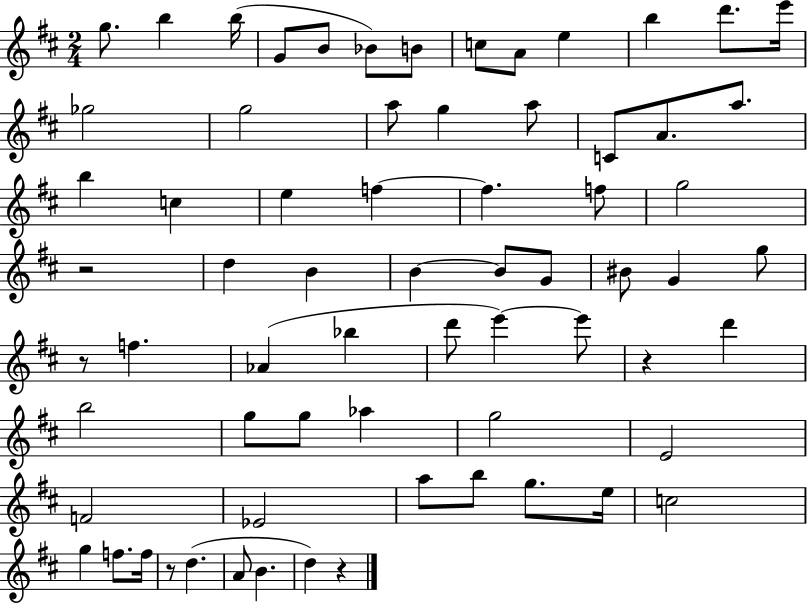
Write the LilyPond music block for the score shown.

{
  \clef treble
  \numericTimeSignature
  \time 2/4
  \key d \major
  g''8. b''4 b''16( | g'8 b'8 bes'8) b'8 | c''8 a'8 e''4 | b''4 d'''8. e'''16 | \break ges''2 | g''2 | a''8 g''4 a''8 | c'8 a'8. a''8. | \break b''4 c''4 | e''4 f''4~ | f''4. f''8 | g''2 | \break r2 | d''4 b'4 | b'4~ b'8 g'8 | bis'8 g'4 g''8 | \break r8 f''4. | aes'4( bes''4 | d'''8 e'''4~) e'''8 | r4 d'''4 | \break b''2 | g''8 g''8 aes''4 | g''2 | e'2 | \break f'2 | ees'2 | a''8 b''8 g''8. e''16 | c''2 | \break g''4 f''8. f''16 | r8 d''4.( | a'8 b'4. | d''4) r4 | \break \bar "|."
}